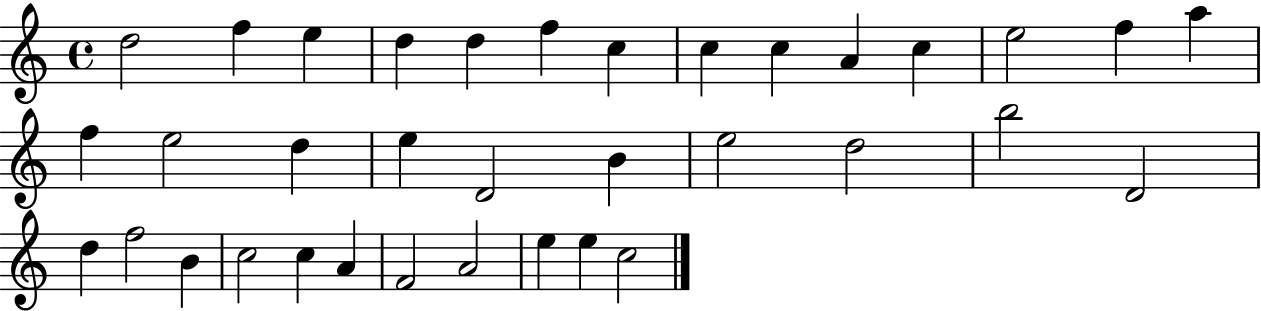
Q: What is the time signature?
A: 4/4